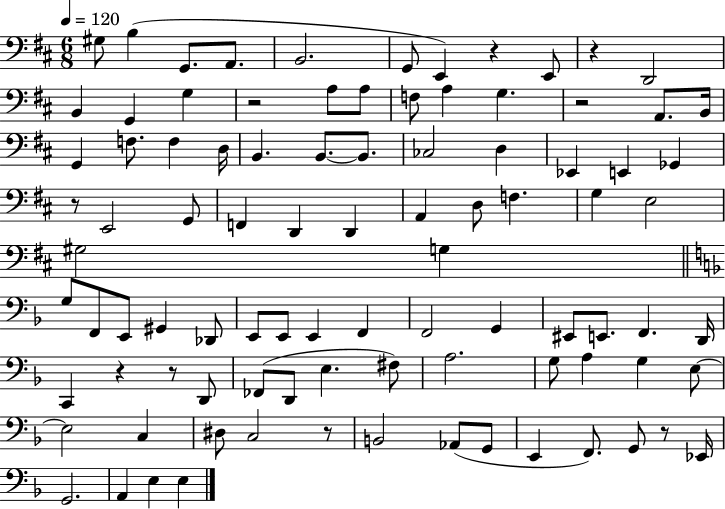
G#3/e B3/q G2/e. A2/e. B2/h. G2/e E2/q R/q E2/e R/q D2/h B2/q G2/q G3/q R/h A3/e A3/e F3/e A3/q G3/q. R/h A2/e. B2/s G2/q F3/e. F3/q D3/s B2/q. B2/e. B2/e. Cb3/h D3/q Eb2/q E2/q Gb2/q R/e E2/h G2/e F2/q D2/q D2/q A2/q D3/e F3/q. G3/q E3/h G#3/h G3/q G3/e F2/e E2/e G#2/q Db2/e E2/e E2/e E2/q F2/q F2/h G2/q E#2/e E2/e. F2/q. D2/s C2/q R/q R/e D2/e Fb2/e D2/e E3/q. F#3/e A3/h. G3/e A3/q G3/q E3/e E3/h C3/q D#3/e C3/h R/e B2/h Ab2/e G2/e E2/q F2/e. G2/e R/e Eb2/s G2/h. A2/q E3/q E3/q